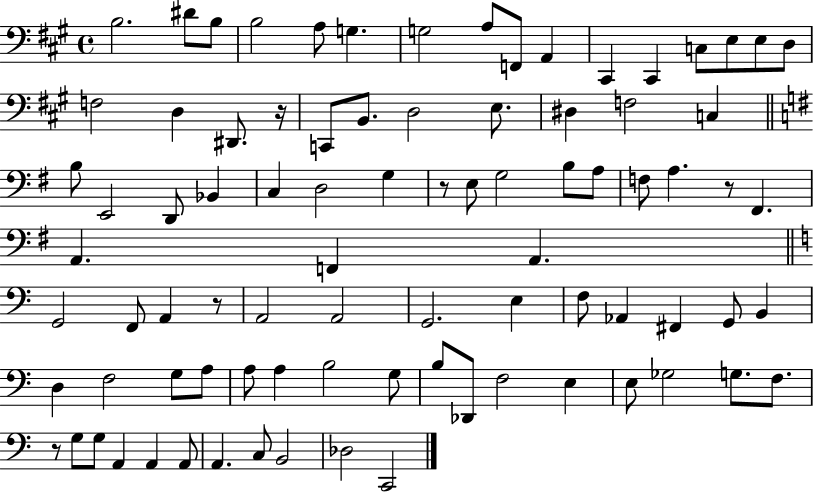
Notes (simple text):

B3/h. D#4/e B3/e B3/h A3/e G3/q. G3/h A3/e F2/e A2/q C#2/q C#2/q C3/e E3/e E3/e D3/e F3/h D3/q D#2/e. R/s C2/e B2/e. D3/h E3/e. D#3/q F3/h C3/q B3/e E2/h D2/e Bb2/q C3/q D3/h G3/q R/e E3/e G3/h B3/e A3/e F3/e A3/q. R/e F#2/q. A2/q. F2/q A2/q. G2/h F2/e A2/q R/e A2/h A2/h G2/h. E3/q F3/e Ab2/q F#2/q G2/e B2/q D3/q F3/h G3/e A3/e A3/e A3/q B3/h G3/e B3/e Db2/e F3/h E3/q E3/e Gb3/h G3/e. F3/e. R/e G3/e G3/e A2/q A2/q A2/e A2/q. C3/e B2/h Db3/h C2/h